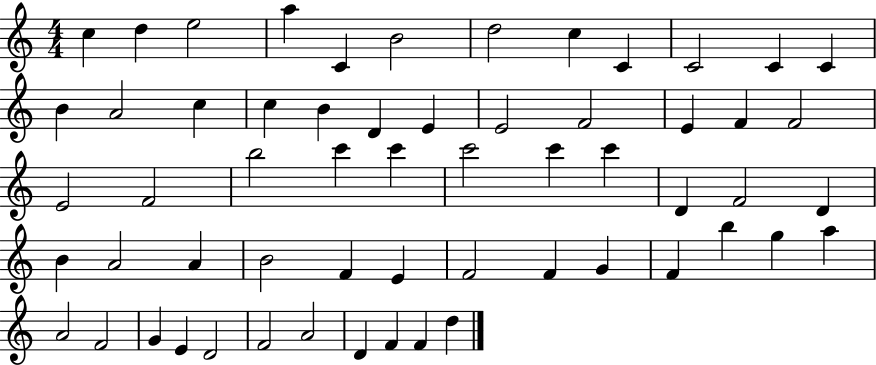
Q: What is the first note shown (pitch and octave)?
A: C5